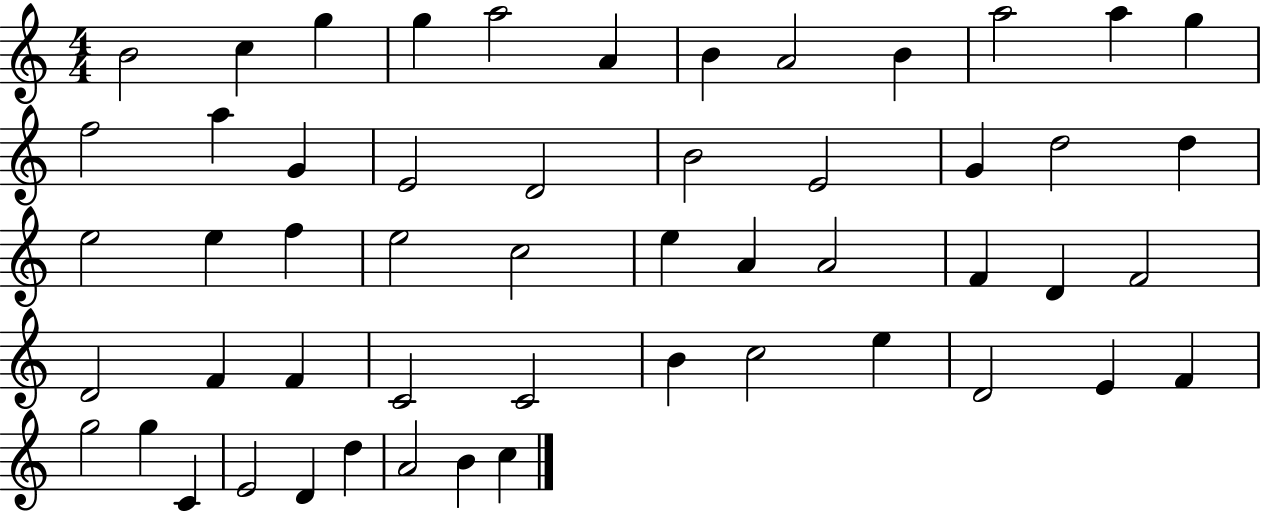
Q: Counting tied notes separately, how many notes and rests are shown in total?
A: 53